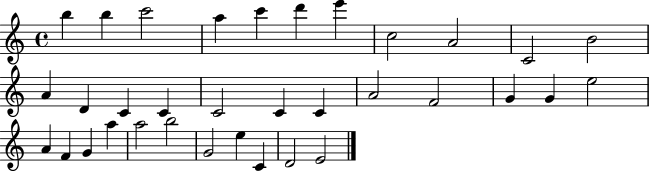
B5/q B5/q C6/h A5/q C6/q D6/q E6/q C5/h A4/h C4/h B4/h A4/q D4/q C4/q C4/q C4/h C4/q C4/q A4/h F4/h G4/q G4/q E5/h A4/q F4/q G4/q A5/q A5/h B5/h G4/h E5/q C4/q D4/h E4/h